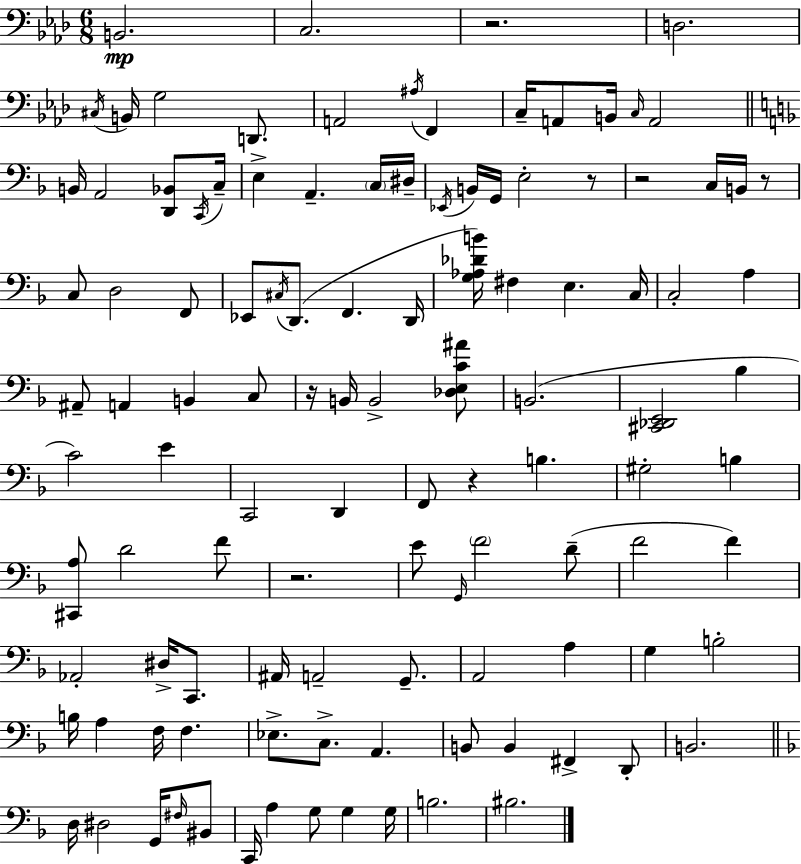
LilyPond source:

{
  \clef bass
  \numericTimeSignature
  \time 6/8
  \key f \minor
  b,2.\mp | c2. | r2. | d2. | \break \acciaccatura { cis16 } b,16 g2 d,8. | a,2 \acciaccatura { ais16 } f,4 | c16-- a,8 b,16 \grace { c16 } a,2 | \bar "||" \break \key d \minor b,16 a,2 <d, bes,>8 \acciaccatura { c,16 } c16-- | e4-> a,4.-- \parenthesize c16 dis16-- | \acciaccatura { ees,16 } b,16 g,16 e2-. r8 | r2 c16 b,16 r8 | \break c8 d2 f,8 | ees,8 \acciaccatura { cis16 }( d,8. f,4. d,16 | <g aes des' b'>16) fis4 e4. c16 | c2-. a4 | \break ais,8-- a,4 b,4 c8 | r16 b,16 b,2-> <des e c' ais'>8 | b,2.( | <cis, des, e,>2 bes4 | \break c'2) e'4 | c,2 d,4 | f,8 r4 b4. | gis2-. b4 | \break <cis, a>8 d'2 f'8 | r2. | e'8 \grace { g,16 } \parenthesize f'2 d'8--( | f'2 f'4) | \break aes,2-. dis16-> c,8. | ais,16 a,2-- g,8.-- | a,2 a4 | g4 b2-. | \break b16 a4 f16 f4. | ees8.-> c8.-> a,4. | b,8 b,4 fis,4-> d,8-. | b,2. | \break \bar "||" \break \key f \major d16 dis2 g,16 \grace { fis16 } bis,8 | c,16 a4 g8 g4 g16 | b2. | bis2. | \break \bar "|."
}